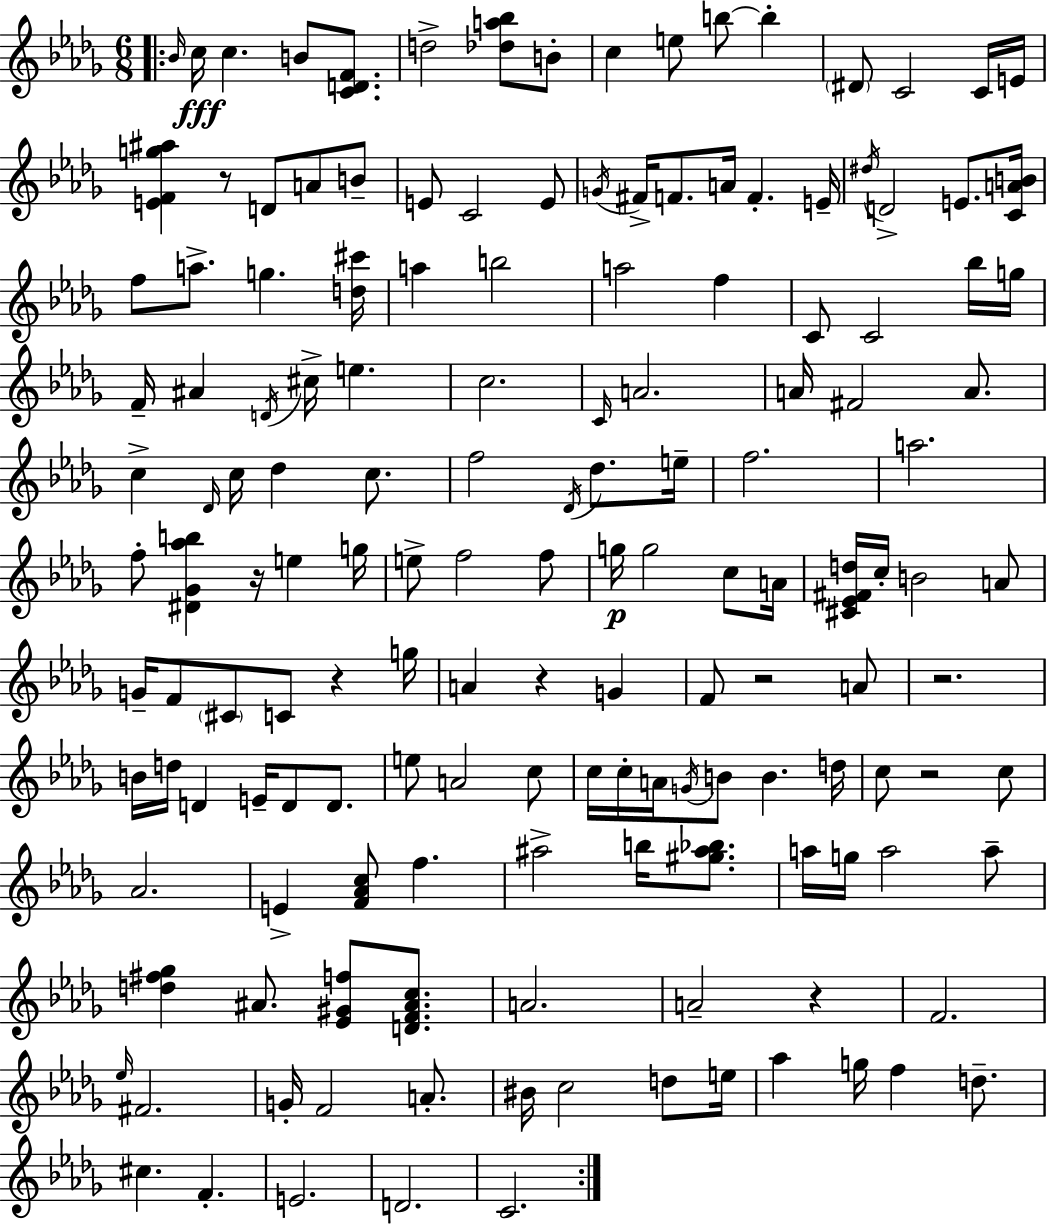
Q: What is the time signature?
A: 6/8